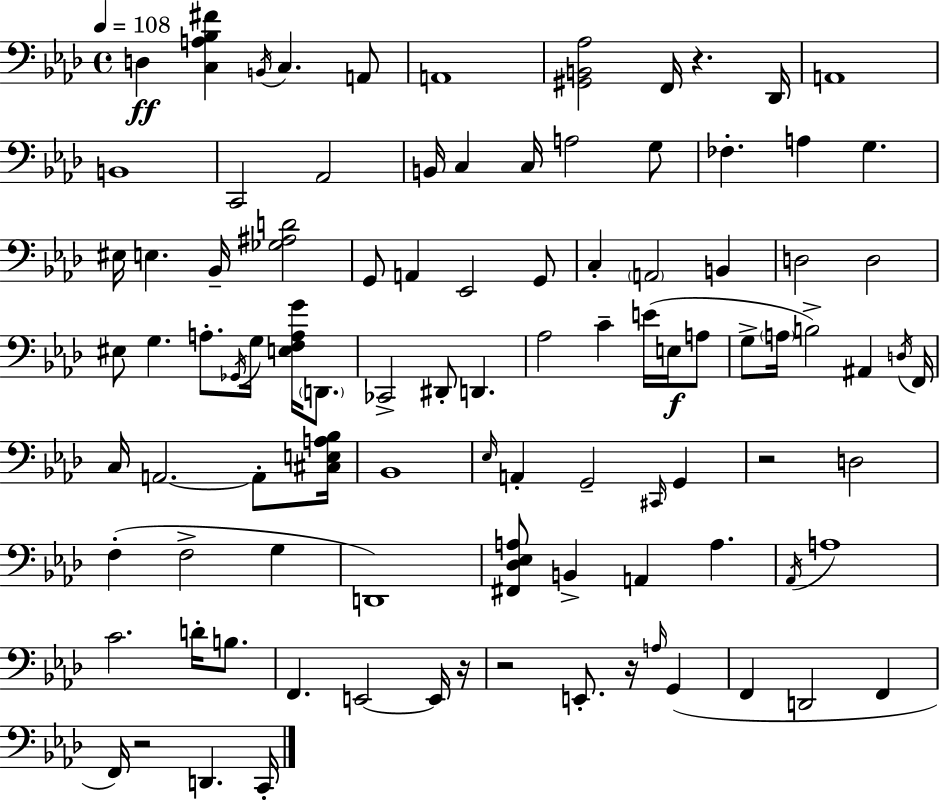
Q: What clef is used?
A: bass